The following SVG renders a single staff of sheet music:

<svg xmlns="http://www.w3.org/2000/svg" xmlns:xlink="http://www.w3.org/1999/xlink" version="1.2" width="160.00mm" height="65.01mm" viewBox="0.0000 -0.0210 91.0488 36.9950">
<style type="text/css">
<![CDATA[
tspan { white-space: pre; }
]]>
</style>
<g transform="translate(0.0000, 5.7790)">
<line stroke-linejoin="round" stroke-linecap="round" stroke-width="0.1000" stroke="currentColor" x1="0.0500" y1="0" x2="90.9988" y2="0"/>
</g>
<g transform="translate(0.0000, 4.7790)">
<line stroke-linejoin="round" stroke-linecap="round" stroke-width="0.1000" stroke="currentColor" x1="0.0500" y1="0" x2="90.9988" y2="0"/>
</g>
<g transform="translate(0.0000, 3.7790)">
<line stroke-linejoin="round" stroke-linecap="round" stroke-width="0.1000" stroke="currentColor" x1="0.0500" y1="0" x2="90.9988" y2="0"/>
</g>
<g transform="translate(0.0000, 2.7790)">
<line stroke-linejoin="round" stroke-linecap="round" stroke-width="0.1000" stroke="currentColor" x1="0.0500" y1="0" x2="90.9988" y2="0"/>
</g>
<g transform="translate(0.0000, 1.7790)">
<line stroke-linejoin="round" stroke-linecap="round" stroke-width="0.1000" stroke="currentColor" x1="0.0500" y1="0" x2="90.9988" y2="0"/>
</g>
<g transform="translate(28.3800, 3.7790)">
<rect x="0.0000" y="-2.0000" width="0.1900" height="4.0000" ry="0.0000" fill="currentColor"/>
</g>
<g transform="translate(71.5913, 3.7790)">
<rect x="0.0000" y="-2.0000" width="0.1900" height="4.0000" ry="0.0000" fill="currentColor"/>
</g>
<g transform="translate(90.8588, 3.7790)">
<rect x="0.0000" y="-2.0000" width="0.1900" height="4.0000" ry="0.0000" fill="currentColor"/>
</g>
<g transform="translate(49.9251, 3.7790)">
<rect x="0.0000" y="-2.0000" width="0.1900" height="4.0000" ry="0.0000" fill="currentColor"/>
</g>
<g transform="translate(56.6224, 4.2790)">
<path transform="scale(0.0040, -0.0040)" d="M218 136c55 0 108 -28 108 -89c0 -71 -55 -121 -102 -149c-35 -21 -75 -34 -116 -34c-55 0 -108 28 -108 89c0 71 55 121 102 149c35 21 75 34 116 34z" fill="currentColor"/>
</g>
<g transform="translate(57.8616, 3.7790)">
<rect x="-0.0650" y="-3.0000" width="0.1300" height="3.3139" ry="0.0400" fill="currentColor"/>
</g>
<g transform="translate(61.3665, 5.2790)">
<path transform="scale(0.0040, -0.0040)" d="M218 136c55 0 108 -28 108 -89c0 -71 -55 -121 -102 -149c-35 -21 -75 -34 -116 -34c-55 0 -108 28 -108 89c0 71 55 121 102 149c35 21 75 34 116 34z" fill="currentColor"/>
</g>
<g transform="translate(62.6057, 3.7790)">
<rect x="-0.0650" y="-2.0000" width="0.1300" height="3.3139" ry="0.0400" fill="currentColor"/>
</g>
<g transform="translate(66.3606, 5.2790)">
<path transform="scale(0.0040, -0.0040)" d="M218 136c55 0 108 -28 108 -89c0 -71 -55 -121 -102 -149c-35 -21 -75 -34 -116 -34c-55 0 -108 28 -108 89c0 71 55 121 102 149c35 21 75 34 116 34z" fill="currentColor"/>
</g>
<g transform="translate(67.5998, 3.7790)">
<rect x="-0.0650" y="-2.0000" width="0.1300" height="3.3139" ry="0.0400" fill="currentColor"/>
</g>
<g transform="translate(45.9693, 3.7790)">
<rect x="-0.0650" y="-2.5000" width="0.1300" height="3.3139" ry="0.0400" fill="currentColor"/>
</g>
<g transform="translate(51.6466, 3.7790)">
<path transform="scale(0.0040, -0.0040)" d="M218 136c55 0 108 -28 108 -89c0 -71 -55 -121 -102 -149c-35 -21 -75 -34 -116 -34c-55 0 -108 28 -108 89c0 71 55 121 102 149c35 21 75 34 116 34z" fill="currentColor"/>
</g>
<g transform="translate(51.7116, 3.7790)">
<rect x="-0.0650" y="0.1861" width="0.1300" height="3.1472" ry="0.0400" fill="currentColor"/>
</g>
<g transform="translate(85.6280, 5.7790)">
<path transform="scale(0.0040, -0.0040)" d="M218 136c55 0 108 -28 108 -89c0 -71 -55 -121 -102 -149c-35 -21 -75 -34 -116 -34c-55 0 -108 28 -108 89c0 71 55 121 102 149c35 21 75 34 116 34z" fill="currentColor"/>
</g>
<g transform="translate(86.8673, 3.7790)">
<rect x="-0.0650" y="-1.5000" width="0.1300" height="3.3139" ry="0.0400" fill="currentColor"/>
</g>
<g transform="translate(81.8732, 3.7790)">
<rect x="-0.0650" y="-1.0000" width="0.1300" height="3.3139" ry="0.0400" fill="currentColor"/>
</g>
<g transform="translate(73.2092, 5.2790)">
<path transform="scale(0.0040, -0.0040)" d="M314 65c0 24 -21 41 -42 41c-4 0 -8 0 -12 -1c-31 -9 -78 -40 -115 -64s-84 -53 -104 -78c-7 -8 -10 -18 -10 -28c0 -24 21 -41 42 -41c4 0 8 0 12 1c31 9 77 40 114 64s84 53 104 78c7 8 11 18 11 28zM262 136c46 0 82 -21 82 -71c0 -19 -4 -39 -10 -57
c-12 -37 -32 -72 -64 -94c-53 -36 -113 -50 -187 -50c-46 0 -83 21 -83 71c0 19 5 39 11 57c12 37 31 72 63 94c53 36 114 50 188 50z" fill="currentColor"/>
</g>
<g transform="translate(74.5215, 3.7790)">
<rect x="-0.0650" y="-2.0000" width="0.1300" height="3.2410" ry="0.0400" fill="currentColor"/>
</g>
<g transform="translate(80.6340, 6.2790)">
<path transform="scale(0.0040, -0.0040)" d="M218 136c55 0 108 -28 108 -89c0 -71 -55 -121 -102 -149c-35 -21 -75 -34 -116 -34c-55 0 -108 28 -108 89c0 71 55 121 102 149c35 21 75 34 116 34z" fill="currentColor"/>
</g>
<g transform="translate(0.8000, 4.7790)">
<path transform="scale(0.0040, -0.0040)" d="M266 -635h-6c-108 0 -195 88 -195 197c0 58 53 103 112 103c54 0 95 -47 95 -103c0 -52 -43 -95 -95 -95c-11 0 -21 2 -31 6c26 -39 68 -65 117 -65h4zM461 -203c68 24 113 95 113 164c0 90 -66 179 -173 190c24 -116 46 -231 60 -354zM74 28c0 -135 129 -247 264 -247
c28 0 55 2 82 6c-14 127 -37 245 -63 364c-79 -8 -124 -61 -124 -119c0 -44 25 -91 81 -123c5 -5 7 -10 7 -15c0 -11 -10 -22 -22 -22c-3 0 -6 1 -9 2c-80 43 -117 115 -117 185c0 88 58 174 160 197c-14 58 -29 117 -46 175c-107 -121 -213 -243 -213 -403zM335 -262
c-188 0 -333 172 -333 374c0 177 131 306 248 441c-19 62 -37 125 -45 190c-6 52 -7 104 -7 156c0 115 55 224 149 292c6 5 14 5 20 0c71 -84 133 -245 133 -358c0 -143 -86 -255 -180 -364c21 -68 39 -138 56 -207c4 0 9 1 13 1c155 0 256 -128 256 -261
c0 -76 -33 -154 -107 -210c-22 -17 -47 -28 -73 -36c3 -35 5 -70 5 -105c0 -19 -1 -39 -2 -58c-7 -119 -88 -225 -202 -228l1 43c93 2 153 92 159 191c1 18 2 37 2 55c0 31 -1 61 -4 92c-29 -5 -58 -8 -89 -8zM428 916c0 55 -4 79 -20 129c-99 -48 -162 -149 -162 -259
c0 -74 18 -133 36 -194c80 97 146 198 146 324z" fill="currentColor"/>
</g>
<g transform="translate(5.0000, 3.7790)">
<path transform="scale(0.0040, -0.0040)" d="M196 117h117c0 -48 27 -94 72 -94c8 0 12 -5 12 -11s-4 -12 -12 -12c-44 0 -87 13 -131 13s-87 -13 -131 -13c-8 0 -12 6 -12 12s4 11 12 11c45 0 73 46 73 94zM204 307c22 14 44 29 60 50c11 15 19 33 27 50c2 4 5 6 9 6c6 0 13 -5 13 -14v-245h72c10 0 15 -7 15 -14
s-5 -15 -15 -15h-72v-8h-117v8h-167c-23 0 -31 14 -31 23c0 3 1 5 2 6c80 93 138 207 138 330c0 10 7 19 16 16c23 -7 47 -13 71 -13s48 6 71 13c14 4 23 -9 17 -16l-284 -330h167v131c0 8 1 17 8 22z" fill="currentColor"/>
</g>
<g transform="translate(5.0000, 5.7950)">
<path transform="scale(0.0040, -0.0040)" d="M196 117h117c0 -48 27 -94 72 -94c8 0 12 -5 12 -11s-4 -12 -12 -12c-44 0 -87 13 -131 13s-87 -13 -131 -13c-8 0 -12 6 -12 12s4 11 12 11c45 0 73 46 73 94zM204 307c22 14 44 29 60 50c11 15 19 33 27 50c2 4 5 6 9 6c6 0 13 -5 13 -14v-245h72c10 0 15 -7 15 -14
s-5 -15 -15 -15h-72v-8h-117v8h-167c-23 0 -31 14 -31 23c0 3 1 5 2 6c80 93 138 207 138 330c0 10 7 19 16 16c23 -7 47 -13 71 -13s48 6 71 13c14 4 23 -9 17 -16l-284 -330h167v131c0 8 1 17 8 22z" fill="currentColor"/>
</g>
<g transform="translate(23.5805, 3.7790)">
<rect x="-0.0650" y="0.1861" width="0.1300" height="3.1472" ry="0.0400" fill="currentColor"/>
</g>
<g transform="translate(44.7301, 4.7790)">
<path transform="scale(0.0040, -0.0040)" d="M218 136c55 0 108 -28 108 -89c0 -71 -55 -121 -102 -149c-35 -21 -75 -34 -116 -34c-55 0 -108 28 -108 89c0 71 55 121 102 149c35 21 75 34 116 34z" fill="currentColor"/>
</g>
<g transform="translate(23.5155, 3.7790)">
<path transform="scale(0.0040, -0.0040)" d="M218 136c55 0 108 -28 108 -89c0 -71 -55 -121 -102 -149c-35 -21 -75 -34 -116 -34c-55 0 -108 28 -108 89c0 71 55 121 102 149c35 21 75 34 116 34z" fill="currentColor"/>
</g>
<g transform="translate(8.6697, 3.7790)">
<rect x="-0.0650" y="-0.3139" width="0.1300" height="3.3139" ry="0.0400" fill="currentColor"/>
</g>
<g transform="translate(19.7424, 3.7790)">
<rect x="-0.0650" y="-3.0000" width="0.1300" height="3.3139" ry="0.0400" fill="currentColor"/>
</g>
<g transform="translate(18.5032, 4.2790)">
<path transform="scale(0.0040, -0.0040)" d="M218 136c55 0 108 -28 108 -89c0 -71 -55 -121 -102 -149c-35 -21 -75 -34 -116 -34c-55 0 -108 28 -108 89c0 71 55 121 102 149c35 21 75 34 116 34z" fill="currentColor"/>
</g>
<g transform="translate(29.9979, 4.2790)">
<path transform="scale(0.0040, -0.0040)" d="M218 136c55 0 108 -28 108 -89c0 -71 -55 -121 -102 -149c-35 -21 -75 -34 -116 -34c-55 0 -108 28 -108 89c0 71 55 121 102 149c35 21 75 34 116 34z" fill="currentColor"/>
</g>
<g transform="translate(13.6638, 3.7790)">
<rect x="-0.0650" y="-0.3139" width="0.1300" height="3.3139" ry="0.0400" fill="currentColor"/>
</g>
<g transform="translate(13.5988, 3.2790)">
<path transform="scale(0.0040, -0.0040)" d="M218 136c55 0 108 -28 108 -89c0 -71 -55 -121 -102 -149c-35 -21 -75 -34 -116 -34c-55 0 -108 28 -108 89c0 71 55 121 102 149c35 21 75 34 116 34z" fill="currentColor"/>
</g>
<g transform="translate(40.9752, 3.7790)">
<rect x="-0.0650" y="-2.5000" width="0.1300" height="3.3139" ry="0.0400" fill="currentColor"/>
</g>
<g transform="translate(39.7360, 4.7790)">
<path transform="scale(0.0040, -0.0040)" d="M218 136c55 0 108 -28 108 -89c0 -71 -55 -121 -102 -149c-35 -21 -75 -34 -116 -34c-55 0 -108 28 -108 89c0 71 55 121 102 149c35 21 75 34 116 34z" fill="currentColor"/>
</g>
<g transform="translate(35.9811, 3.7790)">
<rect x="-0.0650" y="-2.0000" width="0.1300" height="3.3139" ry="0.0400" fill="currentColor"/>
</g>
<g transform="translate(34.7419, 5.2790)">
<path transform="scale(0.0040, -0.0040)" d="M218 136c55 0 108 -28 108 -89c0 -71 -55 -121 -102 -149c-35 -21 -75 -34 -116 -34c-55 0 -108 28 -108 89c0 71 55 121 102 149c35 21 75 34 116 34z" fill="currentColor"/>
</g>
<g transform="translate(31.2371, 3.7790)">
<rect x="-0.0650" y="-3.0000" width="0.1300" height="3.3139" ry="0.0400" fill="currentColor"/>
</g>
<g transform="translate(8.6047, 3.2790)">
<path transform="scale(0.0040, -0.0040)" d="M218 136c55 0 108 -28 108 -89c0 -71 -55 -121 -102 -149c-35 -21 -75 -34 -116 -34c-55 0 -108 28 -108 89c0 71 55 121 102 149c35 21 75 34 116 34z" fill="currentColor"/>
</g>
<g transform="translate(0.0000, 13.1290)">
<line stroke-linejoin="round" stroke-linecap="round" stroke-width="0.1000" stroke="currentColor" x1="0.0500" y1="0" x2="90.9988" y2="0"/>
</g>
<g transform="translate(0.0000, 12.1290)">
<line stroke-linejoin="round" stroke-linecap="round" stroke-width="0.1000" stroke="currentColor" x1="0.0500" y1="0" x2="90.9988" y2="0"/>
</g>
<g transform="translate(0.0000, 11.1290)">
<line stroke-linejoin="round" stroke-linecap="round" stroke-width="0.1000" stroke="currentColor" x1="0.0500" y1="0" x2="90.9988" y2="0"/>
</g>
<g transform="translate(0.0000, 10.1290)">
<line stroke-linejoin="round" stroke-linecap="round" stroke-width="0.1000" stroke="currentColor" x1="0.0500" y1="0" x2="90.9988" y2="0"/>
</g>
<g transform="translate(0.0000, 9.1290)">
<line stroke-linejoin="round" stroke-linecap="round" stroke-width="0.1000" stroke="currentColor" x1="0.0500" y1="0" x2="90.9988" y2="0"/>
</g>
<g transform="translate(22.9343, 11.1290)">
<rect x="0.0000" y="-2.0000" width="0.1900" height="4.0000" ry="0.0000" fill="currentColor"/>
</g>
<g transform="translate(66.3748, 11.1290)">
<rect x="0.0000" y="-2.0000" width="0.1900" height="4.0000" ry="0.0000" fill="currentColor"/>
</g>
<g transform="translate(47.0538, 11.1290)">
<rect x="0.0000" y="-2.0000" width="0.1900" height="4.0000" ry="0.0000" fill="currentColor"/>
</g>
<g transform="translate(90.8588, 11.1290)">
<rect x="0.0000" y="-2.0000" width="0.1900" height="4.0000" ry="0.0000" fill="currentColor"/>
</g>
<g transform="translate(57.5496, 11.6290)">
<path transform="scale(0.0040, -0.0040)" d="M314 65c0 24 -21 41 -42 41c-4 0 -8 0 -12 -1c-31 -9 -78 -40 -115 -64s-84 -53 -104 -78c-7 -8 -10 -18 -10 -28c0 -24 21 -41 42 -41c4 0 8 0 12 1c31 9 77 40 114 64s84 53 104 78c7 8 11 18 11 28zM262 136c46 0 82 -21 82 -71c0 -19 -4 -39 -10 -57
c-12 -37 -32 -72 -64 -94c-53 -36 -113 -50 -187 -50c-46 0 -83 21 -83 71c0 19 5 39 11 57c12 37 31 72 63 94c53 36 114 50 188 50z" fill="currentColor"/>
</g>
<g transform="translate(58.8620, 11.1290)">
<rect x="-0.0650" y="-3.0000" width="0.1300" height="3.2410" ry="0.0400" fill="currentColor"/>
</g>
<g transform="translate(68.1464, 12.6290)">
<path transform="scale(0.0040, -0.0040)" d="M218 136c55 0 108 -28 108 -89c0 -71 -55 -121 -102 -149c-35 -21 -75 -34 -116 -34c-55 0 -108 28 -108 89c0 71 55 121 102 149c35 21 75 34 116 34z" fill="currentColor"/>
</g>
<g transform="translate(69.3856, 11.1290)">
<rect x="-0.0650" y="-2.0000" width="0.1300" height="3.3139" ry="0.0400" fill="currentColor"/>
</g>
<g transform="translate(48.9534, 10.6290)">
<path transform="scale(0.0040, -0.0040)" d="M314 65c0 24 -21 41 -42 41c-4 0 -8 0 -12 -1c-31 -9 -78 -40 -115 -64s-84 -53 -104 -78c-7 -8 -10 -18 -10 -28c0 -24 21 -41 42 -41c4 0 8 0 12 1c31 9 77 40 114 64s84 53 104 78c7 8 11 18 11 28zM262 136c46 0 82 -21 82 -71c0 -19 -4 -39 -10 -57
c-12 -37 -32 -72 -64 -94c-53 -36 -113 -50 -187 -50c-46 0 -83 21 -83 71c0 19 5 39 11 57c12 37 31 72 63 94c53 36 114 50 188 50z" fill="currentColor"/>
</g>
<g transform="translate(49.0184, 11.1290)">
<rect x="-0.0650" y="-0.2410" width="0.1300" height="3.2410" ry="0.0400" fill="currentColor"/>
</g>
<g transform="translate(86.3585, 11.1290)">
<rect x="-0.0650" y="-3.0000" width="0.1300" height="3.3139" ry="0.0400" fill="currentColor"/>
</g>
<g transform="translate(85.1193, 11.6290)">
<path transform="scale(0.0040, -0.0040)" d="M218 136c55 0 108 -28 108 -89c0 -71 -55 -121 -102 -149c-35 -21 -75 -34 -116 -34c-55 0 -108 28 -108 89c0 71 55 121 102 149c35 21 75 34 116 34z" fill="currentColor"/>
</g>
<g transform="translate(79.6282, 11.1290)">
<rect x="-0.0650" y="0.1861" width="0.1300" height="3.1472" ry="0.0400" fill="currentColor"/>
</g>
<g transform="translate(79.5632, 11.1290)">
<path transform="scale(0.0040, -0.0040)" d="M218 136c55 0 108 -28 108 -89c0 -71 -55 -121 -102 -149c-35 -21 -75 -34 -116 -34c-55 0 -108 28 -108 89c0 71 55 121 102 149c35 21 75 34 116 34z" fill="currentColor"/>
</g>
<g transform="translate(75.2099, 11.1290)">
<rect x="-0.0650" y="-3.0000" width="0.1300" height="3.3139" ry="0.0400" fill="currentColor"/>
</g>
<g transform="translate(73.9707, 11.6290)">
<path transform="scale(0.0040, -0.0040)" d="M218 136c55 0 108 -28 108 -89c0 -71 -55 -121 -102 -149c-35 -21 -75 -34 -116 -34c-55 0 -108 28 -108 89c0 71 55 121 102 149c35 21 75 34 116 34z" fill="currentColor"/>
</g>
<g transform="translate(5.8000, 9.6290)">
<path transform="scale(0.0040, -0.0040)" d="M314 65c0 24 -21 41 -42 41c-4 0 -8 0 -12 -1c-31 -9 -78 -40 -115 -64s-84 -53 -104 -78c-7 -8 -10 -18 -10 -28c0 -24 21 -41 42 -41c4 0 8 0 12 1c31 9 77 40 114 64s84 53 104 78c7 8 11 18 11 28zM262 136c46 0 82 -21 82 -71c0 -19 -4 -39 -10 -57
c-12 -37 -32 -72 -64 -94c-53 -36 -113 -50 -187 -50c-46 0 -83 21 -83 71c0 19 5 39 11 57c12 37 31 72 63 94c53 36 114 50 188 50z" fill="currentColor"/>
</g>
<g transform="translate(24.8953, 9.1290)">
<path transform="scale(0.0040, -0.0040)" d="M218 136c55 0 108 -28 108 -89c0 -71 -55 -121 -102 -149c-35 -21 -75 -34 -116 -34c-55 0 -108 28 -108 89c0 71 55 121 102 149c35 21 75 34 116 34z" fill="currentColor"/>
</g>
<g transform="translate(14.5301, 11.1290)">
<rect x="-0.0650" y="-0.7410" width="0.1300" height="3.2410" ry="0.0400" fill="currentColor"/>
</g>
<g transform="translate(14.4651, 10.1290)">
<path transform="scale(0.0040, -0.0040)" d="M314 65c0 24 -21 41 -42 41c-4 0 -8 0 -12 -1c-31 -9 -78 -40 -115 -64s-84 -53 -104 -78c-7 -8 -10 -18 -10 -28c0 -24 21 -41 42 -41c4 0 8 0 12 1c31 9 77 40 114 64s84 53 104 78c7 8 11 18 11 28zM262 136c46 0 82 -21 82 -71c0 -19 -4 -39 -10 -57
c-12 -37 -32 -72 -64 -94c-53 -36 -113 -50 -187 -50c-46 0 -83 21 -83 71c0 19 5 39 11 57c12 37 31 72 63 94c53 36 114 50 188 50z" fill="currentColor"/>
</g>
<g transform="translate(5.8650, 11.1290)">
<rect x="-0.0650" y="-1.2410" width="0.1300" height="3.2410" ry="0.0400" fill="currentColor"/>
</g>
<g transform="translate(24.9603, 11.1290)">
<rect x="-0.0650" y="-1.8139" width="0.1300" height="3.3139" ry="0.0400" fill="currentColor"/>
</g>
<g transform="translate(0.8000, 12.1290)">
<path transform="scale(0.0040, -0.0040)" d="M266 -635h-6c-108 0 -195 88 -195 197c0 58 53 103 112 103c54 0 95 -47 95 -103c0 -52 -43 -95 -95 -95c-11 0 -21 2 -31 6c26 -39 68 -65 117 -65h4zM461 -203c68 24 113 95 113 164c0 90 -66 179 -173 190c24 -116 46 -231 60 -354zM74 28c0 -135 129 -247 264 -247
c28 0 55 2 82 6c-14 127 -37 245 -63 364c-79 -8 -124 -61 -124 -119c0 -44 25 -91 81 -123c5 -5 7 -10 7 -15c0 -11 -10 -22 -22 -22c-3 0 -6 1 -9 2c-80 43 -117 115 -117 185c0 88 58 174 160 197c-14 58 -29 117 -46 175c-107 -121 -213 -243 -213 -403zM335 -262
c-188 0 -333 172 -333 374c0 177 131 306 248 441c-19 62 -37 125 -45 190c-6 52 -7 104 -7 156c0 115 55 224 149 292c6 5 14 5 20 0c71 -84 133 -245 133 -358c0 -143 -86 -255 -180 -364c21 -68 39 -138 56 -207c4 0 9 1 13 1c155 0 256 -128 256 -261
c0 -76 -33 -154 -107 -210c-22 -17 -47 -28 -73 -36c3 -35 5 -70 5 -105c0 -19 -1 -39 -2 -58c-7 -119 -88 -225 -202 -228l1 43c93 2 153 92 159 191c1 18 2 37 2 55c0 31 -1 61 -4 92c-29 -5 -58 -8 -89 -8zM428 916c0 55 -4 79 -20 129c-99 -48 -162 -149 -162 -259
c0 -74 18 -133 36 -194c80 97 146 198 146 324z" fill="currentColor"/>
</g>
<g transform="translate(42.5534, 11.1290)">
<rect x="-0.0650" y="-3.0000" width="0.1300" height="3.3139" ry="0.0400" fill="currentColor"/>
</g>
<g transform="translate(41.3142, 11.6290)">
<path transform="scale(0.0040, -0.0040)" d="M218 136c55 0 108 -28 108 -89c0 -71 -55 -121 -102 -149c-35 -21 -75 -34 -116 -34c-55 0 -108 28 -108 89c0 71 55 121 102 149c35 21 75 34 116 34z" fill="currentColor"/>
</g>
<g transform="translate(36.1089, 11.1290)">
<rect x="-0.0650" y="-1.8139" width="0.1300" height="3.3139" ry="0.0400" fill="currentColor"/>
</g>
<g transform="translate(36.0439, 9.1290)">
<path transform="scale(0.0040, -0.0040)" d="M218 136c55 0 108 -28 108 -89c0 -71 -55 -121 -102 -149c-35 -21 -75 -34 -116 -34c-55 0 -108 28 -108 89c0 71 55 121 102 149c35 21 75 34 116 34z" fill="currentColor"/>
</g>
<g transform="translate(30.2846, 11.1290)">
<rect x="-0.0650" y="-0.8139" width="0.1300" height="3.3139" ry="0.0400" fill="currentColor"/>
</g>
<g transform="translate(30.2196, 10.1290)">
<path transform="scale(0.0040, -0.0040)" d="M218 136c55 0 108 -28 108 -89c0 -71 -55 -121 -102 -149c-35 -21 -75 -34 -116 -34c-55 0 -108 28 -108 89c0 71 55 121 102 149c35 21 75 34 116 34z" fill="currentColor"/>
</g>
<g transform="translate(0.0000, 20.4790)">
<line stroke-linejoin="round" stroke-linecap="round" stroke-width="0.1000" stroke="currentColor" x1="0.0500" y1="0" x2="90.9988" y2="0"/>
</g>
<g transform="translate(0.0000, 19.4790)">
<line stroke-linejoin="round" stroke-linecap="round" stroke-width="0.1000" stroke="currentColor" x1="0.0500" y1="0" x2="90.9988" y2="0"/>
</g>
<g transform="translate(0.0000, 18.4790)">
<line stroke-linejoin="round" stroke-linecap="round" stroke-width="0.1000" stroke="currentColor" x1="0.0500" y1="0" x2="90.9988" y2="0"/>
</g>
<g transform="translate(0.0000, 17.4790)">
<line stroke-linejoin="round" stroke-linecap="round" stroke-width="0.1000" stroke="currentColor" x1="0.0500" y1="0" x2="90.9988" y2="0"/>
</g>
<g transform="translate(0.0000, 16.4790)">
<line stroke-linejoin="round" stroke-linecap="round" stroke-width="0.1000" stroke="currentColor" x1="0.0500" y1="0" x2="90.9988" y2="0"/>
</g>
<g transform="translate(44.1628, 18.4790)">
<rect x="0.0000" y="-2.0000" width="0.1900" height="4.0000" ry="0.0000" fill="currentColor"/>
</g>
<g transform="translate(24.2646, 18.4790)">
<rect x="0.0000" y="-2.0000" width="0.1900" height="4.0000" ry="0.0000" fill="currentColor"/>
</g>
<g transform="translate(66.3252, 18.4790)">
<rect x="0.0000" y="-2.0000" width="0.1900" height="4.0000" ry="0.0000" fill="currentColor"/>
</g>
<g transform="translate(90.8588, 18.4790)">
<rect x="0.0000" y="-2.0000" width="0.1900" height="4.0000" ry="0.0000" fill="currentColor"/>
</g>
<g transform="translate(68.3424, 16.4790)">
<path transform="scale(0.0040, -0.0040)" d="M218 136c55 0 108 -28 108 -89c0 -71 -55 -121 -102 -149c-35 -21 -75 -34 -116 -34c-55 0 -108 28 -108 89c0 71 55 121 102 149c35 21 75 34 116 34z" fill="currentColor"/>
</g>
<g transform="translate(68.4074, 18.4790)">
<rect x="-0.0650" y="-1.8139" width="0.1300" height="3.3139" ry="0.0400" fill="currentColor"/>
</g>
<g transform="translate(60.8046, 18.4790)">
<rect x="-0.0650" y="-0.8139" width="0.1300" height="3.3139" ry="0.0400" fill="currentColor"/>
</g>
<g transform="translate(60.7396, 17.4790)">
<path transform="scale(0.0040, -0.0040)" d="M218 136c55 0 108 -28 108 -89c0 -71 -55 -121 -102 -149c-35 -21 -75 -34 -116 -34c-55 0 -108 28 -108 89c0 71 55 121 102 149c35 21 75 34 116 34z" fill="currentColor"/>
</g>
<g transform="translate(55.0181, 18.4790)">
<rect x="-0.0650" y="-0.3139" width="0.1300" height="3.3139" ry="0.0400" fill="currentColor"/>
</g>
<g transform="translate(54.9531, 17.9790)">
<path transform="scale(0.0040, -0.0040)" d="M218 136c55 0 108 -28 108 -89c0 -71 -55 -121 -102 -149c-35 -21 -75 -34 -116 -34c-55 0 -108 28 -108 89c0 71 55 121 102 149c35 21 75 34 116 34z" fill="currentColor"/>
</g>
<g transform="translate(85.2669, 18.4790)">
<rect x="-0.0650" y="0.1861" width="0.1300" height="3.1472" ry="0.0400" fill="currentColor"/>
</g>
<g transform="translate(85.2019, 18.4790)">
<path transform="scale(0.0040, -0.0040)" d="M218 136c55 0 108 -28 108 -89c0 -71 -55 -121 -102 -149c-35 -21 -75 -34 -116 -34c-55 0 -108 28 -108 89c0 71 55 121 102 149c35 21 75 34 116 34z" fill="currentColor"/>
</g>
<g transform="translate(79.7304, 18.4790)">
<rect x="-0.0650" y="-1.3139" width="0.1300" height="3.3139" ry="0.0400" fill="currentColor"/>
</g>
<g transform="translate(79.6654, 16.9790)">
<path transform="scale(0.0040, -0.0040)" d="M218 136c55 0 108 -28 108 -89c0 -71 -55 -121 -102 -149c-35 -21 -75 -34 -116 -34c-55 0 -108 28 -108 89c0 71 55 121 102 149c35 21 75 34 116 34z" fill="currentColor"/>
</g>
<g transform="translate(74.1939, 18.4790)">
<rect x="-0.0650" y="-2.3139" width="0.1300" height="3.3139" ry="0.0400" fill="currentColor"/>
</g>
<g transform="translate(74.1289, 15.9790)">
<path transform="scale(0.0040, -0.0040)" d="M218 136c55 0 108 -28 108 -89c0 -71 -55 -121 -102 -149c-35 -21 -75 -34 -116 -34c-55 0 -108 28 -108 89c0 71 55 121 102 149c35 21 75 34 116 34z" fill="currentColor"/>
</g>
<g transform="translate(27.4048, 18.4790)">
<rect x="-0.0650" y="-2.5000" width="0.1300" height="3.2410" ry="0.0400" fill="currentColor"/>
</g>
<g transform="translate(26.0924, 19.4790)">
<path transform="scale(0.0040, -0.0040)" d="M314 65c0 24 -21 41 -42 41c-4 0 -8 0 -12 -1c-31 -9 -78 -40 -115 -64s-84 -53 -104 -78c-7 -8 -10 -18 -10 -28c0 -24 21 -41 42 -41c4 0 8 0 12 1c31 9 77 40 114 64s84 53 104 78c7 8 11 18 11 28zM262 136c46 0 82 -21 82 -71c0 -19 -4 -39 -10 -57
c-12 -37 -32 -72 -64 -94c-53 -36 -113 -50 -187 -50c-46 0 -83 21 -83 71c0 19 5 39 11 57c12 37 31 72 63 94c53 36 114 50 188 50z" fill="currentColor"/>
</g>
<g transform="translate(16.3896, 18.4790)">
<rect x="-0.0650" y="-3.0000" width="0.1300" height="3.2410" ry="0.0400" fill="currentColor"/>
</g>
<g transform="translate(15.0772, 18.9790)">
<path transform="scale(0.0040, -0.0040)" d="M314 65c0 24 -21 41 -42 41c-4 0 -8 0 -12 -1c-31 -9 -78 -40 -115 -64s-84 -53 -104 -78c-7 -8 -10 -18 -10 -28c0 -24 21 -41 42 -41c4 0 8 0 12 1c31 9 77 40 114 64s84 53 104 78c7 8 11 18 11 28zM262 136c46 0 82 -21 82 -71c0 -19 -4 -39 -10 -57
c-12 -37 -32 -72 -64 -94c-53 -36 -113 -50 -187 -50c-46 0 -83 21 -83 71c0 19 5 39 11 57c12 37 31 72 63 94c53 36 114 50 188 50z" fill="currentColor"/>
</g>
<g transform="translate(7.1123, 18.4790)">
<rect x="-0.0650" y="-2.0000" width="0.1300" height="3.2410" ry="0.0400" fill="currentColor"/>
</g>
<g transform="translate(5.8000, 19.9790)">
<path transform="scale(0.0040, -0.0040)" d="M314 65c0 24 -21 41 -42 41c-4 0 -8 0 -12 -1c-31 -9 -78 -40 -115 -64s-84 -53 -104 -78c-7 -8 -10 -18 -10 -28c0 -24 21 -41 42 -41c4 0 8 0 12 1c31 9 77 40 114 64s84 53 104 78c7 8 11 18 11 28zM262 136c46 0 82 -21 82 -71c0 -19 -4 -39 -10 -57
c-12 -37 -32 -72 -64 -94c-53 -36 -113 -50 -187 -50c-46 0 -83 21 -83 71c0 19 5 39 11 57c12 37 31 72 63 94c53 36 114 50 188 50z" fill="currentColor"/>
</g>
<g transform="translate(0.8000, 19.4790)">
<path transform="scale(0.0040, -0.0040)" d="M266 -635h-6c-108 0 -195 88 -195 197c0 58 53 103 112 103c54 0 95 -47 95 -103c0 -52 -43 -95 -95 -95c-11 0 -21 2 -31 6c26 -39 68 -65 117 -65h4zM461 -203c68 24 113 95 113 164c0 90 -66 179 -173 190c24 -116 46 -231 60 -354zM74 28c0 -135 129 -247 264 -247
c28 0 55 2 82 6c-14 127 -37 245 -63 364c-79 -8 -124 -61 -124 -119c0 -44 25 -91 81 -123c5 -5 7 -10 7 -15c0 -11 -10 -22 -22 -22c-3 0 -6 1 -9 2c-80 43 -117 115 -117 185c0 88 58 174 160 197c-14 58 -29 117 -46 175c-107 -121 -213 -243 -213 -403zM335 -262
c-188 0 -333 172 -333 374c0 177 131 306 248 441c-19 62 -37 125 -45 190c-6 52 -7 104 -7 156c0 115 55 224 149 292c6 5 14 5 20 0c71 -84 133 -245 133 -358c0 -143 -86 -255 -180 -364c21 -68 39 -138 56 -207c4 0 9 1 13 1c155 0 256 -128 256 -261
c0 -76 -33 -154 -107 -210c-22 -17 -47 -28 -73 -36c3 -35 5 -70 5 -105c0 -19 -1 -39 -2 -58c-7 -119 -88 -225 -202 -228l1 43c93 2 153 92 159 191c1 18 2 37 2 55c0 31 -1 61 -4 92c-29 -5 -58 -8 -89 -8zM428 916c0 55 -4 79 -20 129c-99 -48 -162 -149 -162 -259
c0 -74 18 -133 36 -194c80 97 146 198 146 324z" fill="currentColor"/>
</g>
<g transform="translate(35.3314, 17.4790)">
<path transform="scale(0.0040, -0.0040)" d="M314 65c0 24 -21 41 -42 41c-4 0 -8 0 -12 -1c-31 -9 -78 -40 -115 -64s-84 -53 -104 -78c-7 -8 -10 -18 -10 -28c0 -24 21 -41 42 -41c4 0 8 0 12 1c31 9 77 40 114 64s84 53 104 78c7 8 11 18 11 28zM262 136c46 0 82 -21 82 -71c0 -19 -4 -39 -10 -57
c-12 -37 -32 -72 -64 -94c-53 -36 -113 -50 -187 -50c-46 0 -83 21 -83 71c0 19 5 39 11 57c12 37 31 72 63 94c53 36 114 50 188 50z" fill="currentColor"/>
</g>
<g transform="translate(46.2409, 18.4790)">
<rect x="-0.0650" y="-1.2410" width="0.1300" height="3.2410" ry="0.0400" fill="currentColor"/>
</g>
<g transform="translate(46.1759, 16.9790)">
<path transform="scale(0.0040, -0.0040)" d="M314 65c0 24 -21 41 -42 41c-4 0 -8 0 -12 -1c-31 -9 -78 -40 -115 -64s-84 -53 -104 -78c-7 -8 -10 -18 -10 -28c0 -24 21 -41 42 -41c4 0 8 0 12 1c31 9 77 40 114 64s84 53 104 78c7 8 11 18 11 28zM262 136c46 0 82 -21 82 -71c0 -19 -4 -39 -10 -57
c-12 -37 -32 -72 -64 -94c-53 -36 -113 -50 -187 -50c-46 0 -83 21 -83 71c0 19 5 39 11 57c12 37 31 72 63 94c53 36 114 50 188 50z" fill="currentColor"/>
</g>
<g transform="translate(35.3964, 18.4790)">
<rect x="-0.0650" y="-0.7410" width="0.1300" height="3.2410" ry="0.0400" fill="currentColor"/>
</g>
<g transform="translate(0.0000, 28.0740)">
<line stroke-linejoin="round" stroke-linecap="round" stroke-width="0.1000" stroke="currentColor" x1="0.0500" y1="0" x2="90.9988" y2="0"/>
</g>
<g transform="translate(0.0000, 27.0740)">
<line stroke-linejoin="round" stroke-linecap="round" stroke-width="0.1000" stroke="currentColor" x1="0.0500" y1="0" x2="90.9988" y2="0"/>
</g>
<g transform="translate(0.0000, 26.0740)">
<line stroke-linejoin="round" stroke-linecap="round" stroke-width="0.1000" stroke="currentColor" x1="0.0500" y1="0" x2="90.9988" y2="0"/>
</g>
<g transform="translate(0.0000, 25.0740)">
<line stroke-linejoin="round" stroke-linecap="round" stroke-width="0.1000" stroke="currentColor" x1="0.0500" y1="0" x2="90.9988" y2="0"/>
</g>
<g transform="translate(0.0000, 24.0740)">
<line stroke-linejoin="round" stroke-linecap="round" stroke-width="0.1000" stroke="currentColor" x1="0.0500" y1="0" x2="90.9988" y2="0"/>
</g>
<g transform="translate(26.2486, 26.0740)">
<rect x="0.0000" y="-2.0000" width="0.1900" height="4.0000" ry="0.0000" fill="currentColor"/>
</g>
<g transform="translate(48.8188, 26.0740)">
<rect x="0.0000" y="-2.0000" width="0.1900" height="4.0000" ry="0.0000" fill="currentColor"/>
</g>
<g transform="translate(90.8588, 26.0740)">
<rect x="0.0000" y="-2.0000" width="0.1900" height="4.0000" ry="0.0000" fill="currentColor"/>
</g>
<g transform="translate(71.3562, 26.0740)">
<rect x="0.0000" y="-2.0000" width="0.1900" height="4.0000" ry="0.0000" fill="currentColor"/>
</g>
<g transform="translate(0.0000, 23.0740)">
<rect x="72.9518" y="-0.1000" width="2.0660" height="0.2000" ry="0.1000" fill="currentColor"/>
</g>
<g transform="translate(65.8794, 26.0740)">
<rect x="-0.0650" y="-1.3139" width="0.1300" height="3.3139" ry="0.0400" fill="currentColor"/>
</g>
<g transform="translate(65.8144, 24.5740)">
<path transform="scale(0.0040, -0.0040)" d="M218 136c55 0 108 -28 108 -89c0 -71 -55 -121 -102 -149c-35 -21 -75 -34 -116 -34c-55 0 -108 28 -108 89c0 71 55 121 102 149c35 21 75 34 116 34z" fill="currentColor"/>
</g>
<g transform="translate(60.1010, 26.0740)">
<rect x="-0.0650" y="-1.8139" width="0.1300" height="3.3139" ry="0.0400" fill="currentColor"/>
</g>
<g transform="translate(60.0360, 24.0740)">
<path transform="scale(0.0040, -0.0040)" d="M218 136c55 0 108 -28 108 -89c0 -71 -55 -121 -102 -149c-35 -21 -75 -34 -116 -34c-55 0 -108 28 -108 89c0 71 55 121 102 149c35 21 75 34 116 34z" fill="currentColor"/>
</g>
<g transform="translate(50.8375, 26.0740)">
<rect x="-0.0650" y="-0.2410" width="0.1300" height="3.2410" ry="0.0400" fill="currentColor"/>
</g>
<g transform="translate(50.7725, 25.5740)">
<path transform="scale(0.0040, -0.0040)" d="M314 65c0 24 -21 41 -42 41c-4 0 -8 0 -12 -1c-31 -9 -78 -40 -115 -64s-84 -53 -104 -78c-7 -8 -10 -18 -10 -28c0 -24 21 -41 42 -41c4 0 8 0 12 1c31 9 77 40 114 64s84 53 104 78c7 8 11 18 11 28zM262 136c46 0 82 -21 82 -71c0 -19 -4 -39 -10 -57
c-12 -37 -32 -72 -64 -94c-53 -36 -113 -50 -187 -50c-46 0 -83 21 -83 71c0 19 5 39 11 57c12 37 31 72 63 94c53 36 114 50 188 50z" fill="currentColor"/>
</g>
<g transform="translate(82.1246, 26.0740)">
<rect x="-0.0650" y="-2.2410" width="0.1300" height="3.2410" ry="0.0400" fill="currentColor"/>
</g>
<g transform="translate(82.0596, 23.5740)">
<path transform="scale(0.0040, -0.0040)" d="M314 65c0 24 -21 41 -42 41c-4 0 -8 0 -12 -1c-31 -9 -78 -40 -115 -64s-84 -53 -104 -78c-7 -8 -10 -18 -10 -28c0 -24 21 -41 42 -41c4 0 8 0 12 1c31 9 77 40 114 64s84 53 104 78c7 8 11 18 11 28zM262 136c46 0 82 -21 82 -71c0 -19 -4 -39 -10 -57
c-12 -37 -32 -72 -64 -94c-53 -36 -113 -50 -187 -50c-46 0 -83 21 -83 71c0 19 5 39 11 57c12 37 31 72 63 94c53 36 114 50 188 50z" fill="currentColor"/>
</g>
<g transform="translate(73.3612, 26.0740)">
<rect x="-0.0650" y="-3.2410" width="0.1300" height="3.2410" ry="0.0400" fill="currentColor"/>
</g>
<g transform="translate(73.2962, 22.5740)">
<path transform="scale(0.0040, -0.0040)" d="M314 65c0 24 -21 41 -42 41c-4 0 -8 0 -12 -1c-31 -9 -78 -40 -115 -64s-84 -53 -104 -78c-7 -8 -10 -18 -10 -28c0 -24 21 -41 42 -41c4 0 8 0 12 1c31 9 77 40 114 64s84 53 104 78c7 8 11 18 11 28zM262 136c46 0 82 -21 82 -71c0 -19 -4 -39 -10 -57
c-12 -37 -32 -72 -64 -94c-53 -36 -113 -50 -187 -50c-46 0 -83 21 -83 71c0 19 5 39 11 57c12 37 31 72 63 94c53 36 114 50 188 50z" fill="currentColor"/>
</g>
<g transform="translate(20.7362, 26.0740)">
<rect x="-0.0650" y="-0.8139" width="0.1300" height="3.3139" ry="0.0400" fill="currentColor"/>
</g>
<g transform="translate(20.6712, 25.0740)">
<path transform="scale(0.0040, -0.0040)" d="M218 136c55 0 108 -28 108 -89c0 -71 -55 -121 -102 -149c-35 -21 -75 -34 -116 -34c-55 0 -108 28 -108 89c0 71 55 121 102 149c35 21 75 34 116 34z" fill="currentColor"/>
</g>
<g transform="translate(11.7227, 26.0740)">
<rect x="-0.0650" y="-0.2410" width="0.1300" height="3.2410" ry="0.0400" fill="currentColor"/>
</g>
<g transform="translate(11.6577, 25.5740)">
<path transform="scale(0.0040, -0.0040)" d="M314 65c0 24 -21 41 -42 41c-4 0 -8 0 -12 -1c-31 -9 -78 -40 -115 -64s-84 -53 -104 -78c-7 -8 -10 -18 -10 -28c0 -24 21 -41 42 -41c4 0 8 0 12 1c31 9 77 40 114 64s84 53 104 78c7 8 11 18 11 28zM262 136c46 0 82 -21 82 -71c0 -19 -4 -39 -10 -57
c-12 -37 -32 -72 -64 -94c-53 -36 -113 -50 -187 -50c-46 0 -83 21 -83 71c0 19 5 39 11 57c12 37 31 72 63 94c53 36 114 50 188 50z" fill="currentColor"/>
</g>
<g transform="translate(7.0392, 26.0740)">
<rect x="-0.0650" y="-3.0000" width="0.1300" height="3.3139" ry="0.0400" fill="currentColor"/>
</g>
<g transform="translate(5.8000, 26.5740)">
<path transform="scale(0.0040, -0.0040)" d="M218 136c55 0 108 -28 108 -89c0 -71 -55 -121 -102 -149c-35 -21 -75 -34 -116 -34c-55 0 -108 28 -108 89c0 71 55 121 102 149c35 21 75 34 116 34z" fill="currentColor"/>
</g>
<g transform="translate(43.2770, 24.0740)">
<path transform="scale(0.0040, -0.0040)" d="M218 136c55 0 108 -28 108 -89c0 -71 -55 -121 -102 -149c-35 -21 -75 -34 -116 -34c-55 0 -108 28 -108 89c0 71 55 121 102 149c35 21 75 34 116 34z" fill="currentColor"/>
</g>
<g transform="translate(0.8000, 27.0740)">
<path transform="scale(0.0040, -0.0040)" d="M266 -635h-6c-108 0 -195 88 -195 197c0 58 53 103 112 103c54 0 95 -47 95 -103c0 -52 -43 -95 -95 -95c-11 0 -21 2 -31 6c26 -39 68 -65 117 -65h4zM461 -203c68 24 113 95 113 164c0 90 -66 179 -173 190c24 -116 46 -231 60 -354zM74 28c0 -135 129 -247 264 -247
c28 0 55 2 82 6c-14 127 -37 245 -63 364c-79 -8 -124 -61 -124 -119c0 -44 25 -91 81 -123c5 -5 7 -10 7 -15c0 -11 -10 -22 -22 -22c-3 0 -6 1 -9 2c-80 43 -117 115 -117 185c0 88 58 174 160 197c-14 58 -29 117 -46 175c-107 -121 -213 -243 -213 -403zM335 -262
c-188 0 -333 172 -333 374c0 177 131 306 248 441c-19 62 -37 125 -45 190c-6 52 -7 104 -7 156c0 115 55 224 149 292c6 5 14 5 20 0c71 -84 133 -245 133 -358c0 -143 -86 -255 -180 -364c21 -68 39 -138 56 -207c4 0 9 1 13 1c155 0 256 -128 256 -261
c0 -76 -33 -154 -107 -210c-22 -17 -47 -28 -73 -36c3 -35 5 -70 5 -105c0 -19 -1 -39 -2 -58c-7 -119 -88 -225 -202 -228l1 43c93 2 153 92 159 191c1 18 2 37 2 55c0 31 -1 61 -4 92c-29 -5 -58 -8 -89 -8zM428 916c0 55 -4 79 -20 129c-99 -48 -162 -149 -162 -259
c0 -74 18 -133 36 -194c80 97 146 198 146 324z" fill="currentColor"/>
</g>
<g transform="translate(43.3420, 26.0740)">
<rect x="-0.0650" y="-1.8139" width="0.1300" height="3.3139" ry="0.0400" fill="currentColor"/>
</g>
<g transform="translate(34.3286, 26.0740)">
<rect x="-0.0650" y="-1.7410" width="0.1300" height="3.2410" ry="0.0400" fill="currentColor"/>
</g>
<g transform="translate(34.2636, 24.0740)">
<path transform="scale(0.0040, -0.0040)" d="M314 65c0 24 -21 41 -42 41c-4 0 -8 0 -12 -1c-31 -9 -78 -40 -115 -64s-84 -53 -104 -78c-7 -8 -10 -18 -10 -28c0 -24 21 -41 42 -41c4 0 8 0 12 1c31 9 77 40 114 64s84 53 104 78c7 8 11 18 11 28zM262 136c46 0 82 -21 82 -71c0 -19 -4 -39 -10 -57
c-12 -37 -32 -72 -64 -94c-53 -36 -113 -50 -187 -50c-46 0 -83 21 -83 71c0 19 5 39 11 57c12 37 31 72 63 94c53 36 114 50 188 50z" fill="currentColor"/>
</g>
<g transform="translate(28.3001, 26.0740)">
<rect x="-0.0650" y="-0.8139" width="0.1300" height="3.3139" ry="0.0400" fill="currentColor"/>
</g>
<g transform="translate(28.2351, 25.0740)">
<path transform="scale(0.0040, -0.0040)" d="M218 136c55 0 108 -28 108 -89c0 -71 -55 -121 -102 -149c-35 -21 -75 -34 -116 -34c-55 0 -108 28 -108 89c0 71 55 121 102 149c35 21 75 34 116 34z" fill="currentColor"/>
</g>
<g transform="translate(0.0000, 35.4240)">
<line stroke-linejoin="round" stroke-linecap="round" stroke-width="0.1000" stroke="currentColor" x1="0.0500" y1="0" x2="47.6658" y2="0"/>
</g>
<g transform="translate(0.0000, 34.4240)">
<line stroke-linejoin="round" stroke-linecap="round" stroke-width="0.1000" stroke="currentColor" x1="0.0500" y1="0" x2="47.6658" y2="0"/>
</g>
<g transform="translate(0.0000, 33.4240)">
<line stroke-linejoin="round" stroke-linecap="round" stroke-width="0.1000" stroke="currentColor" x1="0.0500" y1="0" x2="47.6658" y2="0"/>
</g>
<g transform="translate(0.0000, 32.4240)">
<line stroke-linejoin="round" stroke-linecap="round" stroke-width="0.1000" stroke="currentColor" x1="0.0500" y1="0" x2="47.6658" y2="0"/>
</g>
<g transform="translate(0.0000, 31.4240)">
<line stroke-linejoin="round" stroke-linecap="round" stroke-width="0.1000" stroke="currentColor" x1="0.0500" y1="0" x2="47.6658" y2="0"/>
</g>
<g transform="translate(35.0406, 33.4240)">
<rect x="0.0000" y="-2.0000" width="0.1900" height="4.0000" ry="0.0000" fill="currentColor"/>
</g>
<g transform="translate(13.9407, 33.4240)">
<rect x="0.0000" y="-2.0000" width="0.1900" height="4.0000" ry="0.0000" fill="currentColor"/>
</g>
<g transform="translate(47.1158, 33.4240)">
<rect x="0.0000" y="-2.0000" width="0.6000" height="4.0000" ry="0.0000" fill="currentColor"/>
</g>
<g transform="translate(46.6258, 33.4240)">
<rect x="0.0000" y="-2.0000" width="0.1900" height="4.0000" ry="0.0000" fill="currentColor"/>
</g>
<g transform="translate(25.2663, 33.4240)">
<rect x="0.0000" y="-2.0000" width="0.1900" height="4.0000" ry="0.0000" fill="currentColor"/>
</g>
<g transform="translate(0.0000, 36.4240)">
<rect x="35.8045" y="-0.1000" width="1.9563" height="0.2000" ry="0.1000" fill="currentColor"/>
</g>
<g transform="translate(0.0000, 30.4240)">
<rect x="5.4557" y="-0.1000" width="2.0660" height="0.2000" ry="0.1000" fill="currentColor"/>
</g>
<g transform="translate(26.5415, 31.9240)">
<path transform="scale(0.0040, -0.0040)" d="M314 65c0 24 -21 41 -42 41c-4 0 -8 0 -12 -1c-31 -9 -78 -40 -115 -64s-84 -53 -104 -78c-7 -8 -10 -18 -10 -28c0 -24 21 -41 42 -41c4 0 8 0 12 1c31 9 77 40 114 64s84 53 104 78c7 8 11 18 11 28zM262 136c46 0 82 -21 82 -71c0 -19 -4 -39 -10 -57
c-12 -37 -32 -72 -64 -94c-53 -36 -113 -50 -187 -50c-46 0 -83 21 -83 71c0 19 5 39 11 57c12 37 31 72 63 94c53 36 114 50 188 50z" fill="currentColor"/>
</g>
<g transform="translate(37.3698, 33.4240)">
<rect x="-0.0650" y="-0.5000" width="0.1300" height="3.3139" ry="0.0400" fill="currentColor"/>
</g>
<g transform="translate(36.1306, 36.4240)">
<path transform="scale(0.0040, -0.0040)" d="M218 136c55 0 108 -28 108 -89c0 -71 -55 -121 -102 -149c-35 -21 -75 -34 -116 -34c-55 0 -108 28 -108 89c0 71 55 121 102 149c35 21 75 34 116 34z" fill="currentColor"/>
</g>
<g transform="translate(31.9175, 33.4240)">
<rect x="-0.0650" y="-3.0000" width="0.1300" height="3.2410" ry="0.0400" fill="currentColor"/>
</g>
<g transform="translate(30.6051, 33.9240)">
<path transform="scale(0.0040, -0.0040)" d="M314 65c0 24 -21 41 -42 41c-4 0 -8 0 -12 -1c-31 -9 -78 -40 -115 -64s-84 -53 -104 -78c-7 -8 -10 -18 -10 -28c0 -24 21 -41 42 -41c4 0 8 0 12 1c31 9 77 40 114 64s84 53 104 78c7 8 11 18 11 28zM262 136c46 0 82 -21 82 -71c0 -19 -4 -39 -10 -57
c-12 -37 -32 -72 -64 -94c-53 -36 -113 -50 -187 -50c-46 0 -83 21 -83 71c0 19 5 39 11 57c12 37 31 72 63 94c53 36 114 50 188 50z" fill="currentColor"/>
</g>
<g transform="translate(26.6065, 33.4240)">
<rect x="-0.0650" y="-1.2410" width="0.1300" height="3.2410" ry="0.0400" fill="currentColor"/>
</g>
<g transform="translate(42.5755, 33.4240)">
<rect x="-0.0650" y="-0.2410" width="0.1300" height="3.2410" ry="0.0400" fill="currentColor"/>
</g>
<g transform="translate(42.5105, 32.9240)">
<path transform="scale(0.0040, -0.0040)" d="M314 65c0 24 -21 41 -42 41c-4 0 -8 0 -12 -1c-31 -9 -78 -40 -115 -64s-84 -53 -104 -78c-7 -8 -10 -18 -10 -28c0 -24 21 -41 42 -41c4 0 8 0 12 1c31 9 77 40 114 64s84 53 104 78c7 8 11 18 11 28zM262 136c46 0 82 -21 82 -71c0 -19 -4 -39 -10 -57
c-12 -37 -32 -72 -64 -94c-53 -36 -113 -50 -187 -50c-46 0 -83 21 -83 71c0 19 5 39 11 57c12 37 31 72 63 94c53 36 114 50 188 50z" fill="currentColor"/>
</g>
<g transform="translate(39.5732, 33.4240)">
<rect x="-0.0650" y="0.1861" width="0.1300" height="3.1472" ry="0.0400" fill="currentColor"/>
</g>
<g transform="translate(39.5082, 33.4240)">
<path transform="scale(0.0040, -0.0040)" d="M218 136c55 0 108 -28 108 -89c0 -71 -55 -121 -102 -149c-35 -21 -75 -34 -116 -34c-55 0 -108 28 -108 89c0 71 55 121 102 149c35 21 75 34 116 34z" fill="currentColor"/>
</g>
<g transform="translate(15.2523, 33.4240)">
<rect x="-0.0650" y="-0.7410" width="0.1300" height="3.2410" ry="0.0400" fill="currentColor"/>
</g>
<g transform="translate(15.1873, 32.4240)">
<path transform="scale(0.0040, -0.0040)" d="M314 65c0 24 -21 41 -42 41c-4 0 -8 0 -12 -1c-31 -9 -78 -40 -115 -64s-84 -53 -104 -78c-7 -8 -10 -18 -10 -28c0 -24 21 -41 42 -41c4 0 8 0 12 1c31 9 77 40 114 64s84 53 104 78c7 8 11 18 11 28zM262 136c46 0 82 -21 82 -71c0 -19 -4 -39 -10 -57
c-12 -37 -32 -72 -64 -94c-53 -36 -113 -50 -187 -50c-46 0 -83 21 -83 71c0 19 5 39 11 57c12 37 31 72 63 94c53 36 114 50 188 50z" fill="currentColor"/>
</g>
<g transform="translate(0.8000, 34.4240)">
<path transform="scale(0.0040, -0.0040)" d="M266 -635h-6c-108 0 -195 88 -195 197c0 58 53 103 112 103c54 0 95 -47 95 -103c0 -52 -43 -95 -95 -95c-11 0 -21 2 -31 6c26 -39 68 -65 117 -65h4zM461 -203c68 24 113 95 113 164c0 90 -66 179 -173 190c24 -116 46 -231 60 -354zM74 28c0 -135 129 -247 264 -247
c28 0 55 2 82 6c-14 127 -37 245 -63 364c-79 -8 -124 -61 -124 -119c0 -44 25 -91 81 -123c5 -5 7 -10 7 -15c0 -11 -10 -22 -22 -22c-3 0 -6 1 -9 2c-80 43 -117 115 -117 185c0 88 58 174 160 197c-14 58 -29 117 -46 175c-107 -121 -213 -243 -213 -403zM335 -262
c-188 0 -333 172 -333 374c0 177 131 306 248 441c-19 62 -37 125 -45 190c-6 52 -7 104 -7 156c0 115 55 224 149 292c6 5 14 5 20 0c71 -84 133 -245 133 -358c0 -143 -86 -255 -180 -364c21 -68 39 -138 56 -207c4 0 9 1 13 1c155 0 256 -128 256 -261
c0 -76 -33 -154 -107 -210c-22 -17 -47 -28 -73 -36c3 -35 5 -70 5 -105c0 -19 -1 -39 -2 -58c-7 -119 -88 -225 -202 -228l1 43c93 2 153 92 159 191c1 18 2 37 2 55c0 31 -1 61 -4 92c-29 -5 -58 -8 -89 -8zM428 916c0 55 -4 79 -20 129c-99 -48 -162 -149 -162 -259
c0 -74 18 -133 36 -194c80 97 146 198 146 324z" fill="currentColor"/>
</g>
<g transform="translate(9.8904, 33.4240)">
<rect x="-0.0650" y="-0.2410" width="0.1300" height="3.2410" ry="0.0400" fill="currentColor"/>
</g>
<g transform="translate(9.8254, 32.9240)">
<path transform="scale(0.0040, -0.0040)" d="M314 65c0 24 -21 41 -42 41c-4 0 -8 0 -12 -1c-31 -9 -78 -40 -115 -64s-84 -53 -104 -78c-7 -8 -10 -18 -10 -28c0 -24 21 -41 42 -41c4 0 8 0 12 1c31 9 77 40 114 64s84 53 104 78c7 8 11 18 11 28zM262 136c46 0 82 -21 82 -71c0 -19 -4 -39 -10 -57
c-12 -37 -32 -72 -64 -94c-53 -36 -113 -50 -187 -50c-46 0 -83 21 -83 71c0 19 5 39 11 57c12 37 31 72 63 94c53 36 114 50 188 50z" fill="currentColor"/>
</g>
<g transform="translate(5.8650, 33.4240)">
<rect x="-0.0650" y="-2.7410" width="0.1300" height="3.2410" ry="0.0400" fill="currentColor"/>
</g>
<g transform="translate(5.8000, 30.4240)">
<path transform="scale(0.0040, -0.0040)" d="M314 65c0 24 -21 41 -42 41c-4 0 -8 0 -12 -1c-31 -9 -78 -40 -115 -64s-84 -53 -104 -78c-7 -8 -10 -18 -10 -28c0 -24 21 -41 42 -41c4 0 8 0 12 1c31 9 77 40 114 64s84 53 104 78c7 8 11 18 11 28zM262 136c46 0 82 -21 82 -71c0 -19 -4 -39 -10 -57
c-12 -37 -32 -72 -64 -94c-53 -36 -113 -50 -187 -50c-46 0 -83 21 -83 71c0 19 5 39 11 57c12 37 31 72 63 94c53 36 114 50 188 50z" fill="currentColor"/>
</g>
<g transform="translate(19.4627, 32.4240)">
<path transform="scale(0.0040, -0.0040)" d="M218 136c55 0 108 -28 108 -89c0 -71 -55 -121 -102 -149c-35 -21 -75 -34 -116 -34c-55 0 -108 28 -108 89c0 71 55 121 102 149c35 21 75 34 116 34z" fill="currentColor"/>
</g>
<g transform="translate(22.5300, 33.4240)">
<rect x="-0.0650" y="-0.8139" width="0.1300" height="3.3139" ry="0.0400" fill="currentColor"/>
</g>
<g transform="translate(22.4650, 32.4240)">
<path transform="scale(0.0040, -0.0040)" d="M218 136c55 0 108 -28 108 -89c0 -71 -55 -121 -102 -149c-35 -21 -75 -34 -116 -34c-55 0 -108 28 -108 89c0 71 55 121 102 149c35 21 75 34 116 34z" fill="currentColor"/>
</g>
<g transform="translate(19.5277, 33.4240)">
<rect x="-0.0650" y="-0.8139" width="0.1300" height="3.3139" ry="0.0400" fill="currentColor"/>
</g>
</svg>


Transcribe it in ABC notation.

X:1
T:
M:4/4
L:1/8
K:C
c2 c2 A2 B2 | A2 F2 G2 G2 | B2 A2 F2 F2 | F4 D2 E2 |
e4 d4 | f2 d2 f2 A2 | c4 A4 | F2 A2 B2 A2 |
F4 A4 | G4 d4 | e4 c2 d2 | f2 g2 e2 B2 |
A2 c4 d2 | d2 f4 f2 | c4 f2 e2 | b4 g4 |
a4 c4 | d4 d2 d2 | e4 A4 | C2 B2 c4 |]